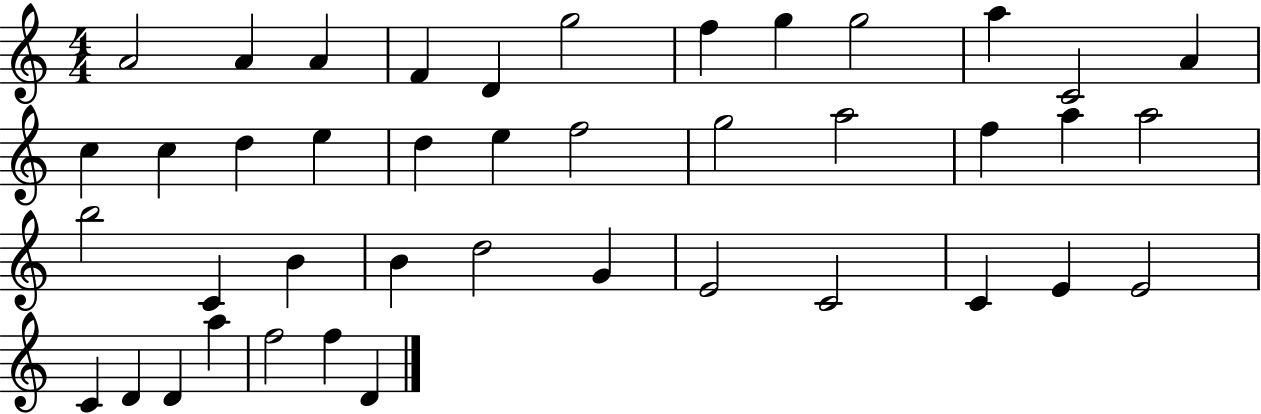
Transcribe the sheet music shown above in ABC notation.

X:1
T:
M:4/4
L:1/8
K:C
A4 A2 A2 | F2 D2 g4 | f2 g2 g4 | a2 C4 A2 |
c2 c2 d2 e2 | d2 e2 f4 | g4 a4 | f2 a2 a4 |
b4 C2 B2 | B2 d4 G2 | E4 C4 | C2 E2 E4 |
C2 D2 D2 a2 | f4 f2 D2 |]